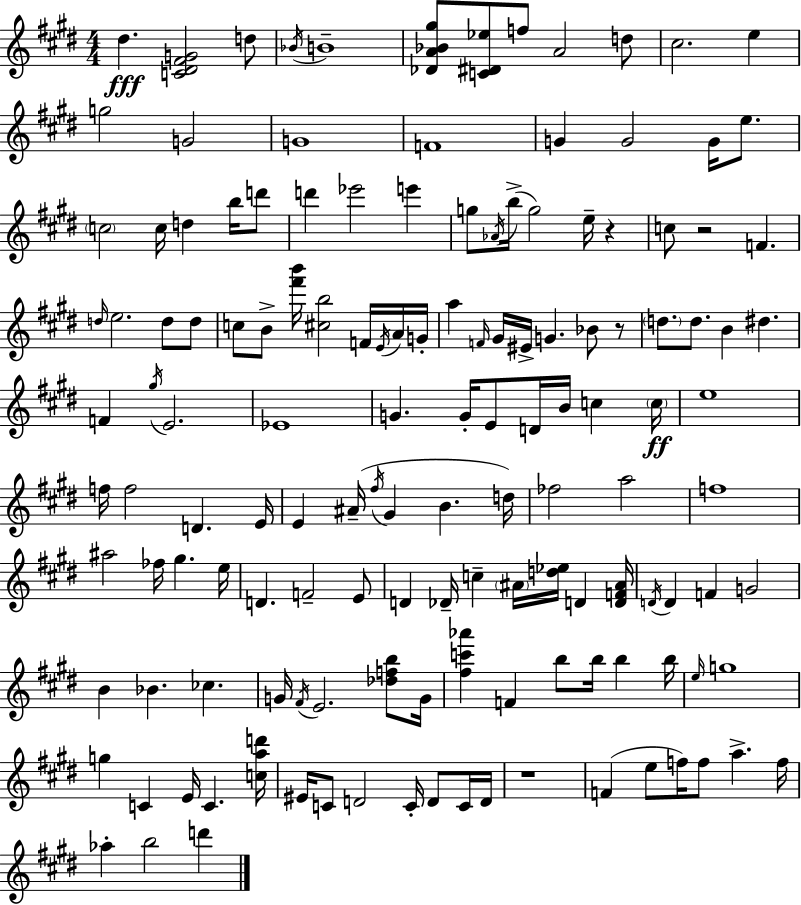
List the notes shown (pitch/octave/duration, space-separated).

D#5/q. [C4,D#4,F#4,G4]/h D5/e {Bb4/s} B4/w [Db4,A4,Bb4,G#5]/e [C4,D#4,Eb5]/e F5/e A4/h D5/e C#5/h. E5/q G5/h G4/h G4/w F4/w G4/q G4/h G4/s E5/e. C5/h C5/s D5/q B5/s D6/e D6/q Eb6/h E6/q G5/e {Ab4/s} B5/s G5/h E5/s R/q C5/e R/h F4/q. {D5/s} E5/h. D5/e D5/e C5/e B4/e [F#6,B6]/s [C#5,B5]/h F4/s {E4/s} A4/s G4/s A5/q {F4/s} G#4/s E#4/s G4/q. Bb4/e R/e D5/e. D5/e. B4/q D#5/q. F4/q {G#5/s} E4/h. Eb4/w G4/q. G4/s E4/e D4/s B4/s C5/q C5/s E5/w F5/s F5/h D4/q. E4/s E4/q A#4/s {F#5/s} G#4/q B4/q. D5/s Fb5/h A5/h F5/w A#5/h Fb5/s G#5/q. E5/s D4/q. F4/h E4/e D4/q Db4/s C5/q A#4/s [D5,Eb5]/s D4/q [D4,F4,A#4]/s {D4/s} D4/q F4/q G4/h B4/q Bb4/q. Cb5/q. G4/s {F#4/s} E4/h. [Db5,F5,B5]/e G4/s [F#5,C6,Ab6]/q F4/q B5/e B5/s B5/q B5/s {E5/s} G5/w G5/q C4/q E4/s C4/q. [C5,A5,D6]/s E#4/s C4/e D4/h C4/s D4/e C4/s D4/s R/w F4/q E5/e F5/s F5/e A5/q. F5/s Ab5/q B5/h D6/q